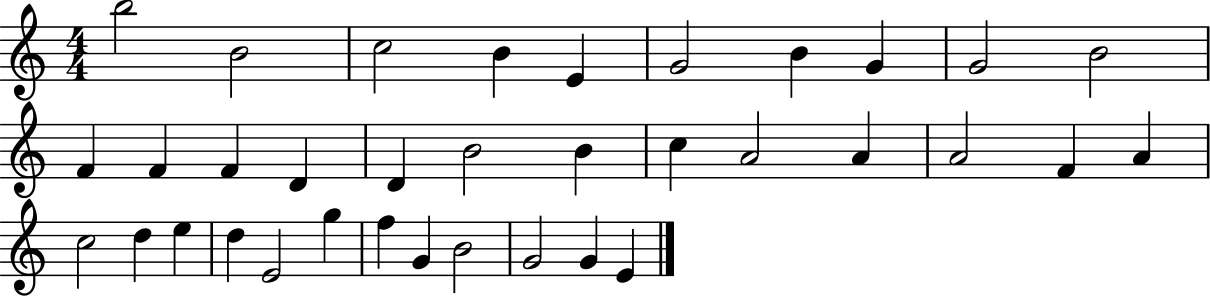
{
  \clef treble
  \numericTimeSignature
  \time 4/4
  \key c \major
  b''2 b'2 | c''2 b'4 e'4 | g'2 b'4 g'4 | g'2 b'2 | \break f'4 f'4 f'4 d'4 | d'4 b'2 b'4 | c''4 a'2 a'4 | a'2 f'4 a'4 | \break c''2 d''4 e''4 | d''4 e'2 g''4 | f''4 g'4 b'2 | g'2 g'4 e'4 | \break \bar "|."
}